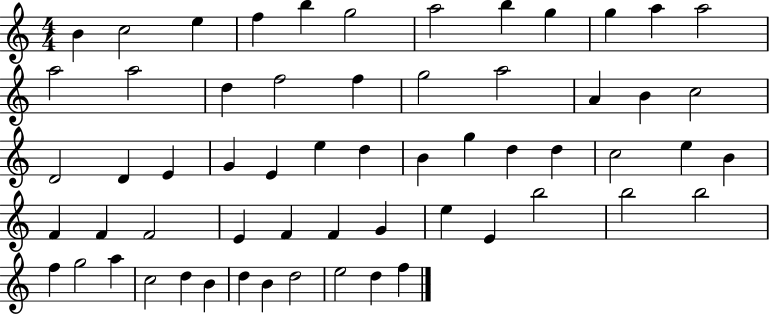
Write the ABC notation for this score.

X:1
T:
M:4/4
L:1/8
K:C
B2 c4 e2 | f2 b2 g4 | a4 b2 g2 | g2 a2 a4 |
a4 a4 | d2 f4 f2 | g4 a4 | A2 B2 c4 |
D4 D2 E2 | G2 E2 e2 d2 | B2 g2 d2 d2 | c4 e2 B2 |
F2 F2 F4 | E2 F2 F2 G2 | e2 E2 b4 | b4 b4 |
f2 g4 a2 | c4 d2 B2 | d2 B2 d4 | e4 d2 f2 |]